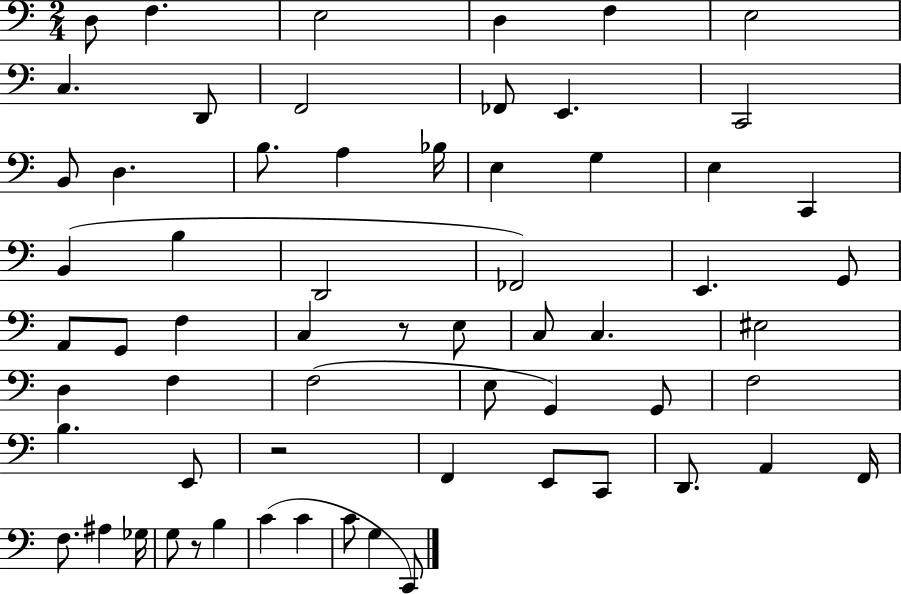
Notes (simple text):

D3/e F3/q. E3/h D3/q F3/q E3/h C3/q. D2/e F2/h Fb2/e E2/q. C2/h B2/e D3/q. B3/e. A3/q Bb3/s E3/q G3/q E3/q C2/q B2/q B3/q D2/h Fb2/h E2/q. G2/e A2/e G2/e F3/q C3/q R/e E3/e C3/e C3/q. E#3/h D3/q F3/q F3/h E3/e G2/q G2/e F3/h B3/q. E2/e R/h F2/q E2/e C2/e D2/e. A2/q F2/s F3/e. A#3/q Gb3/s G3/e R/e B3/q C4/q C4/q C4/e G3/q C2/e